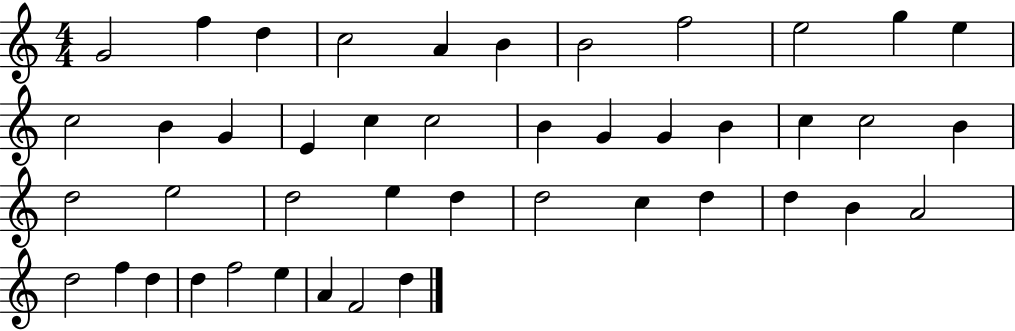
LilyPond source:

{
  \clef treble
  \numericTimeSignature
  \time 4/4
  \key c \major
  g'2 f''4 d''4 | c''2 a'4 b'4 | b'2 f''2 | e''2 g''4 e''4 | \break c''2 b'4 g'4 | e'4 c''4 c''2 | b'4 g'4 g'4 b'4 | c''4 c''2 b'4 | \break d''2 e''2 | d''2 e''4 d''4 | d''2 c''4 d''4 | d''4 b'4 a'2 | \break d''2 f''4 d''4 | d''4 f''2 e''4 | a'4 f'2 d''4 | \bar "|."
}